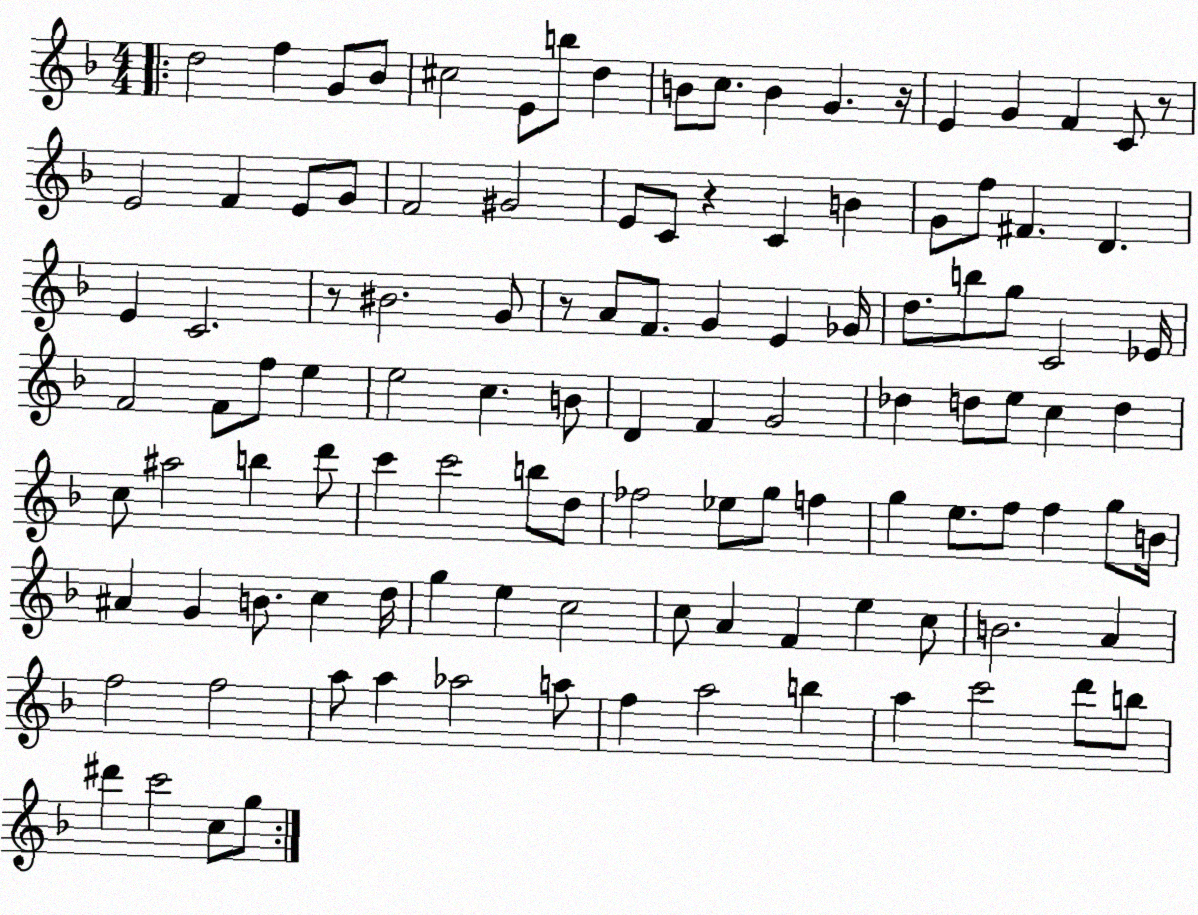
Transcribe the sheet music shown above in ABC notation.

X:1
T:
M:4/4
L:1/8
K:F
|: d4 f2 G B | ^c4 E =b d2 | =B c3/2 =B2 G3 z/2 | E2 G2 F2 C z |
E4 F2 E G | F4 ^G4 | E C z2 C2 =B2 | G f ^F3 D3 |
E2 C6 | z ^B6 G | z A F3/2 G2 E2 _G/2 | d3/2 =b g C4 _E/2 |
F4 F f e2 | e4 c3 =B | D2 F2 G4 | _d2 =d e c2 =d2 |
c ^a4 =b2 d' | c'2 c'4 =b d | _f4 _e g =f2 | g2 e3/2 f f2 g =B/2 |
^A2 G2 =B3/2 c2 d/2 | g2 e2 c4 | c A2 F2 e2 c | =B6 A2 |
f4 f4 | a a2 _a4 =a | f2 a4 =b2 | a2 c'4 d' =b |
^d'2 c'4 c g :|